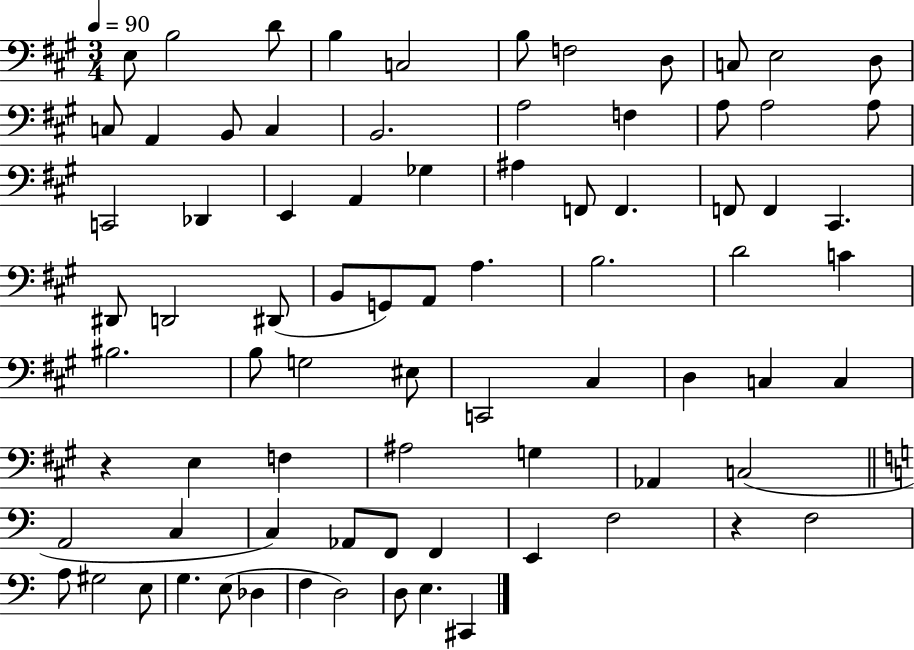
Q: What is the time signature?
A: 3/4